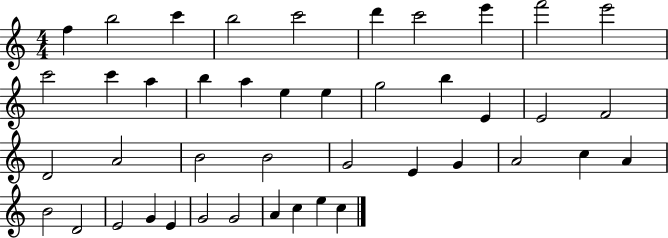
{
  \clef treble
  \numericTimeSignature
  \time 4/4
  \key c \major
  f''4 b''2 c'''4 | b''2 c'''2 | d'''4 c'''2 e'''4 | f'''2 e'''2 | \break c'''2 c'''4 a''4 | b''4 a''4 e''4 e''4 | g''2 b''4 e'4 | e'2 f'2 | \break d'2 a'2 | b'2 b'2 | g'2 e'4 g'4 | a'2 c''4 a'4 | \break b'2 d'2 | e'2 g'4 e'4 | g'2 g'2 | a'4 c''4 e''4 c''4 | \break \bar "|."
}